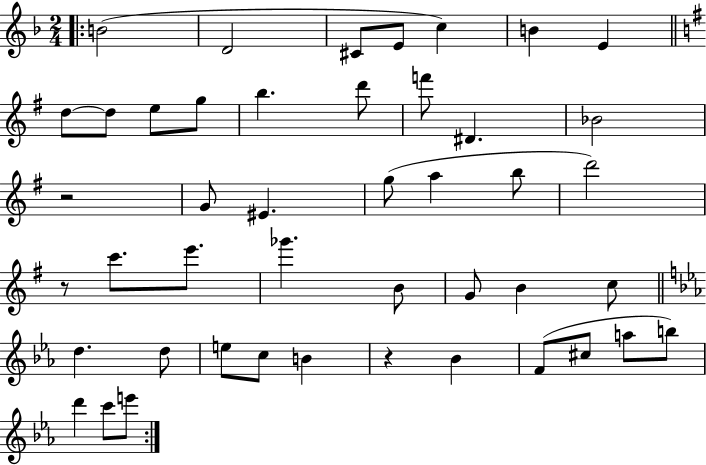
B4/h D4/h C#4/e E4/e C5/q B4/q E4/q D5/e D5/e E5/e G5/e B5/q. D6/e F6/e D#4/q. Bb4/h R/h G4/e E#4/q. G5/e A5/q B5/e D6/h R/e C6/e. E6/e. Gb6/q. B4/e G4/e B4/q C5/e D5/q. D5/e E5/e C5/e B4/q R/q Bb4/q F4/e C#5/e A5/e B5/e D6/q C6/e E6/e